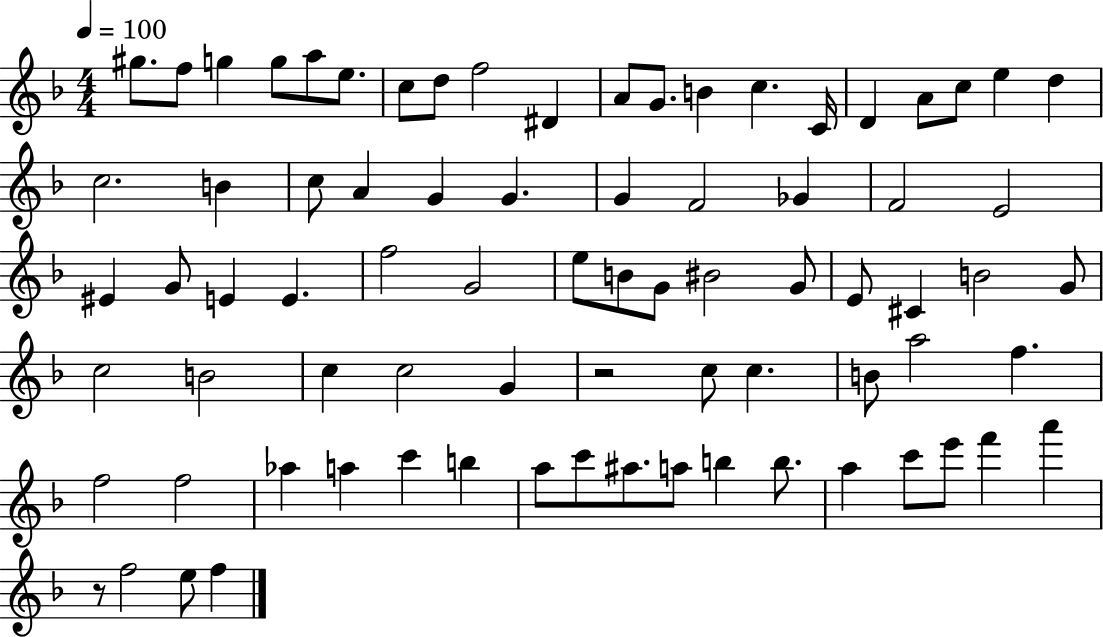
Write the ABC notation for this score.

X:1
T:
M:4/4
L:1/8
Q:1/4=100
K:F
^g3/2 f =g2 =g a e3/2 | c d f4 ^D2 | A G3/2 =B2 c3 C/2 | D2 A c e2 d2 |
c6 =B2 | c A2 G2 G3 | G2 F4 _G2 | F4 E4 |
^E2 G =E2 =E3 | f4 G4 | e =B G ^B4 G | E ^C2 =B4 G |
c4 =B4 | c2 c4 G2 | z4 c c3 | =B a4 f3 |
f4 f4 | _a2 =a2 c'2 =b2 | a c' ^a3/2 =a =b2 =b3/2 | a2 c' e' f'2 a'2 |
z f4 e f2 |]